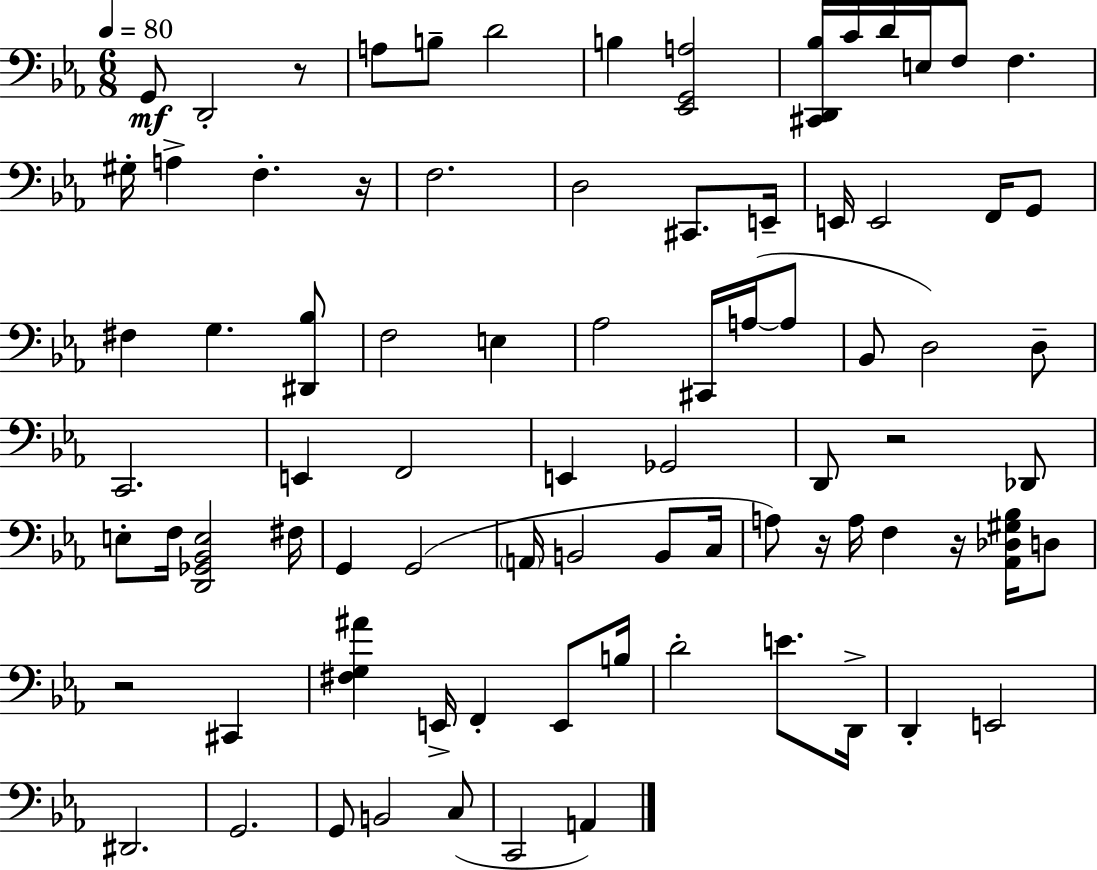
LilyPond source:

{
  \clef bass
  \numericTimeSignature
  \time 6/8
  \key c \minor
  \tempo 4 = 80
  g,8\mf d,2-. r8 | a8 b8-- d'2 | b4 <ees, g, a>2 | <cis, d, bes>16 c'16 d'16 e16 f8 f4. | \break gis16-. a4-> f4.-. r16 | f2. | d2 cis,8. e,16-- | e,16 e,2 f,16 g,8 | \break fis4 g4. <dis, bes>8 | f2 e4 | aes2 cis,16 a16~( a8 | bes,8 d2) d8-- | \break c,2. | e,4 f,2 | e,4 ges,2 | d,8 r2 des,8 | \break e8-. f16 <d, ges, bes, e>2 fis16 | g,4 g,2( | \parenthesize a,16 b,2 b,8 c16 | a8) r16 a16 f4 r16 <aes, des gis bes>16 d8 | \break r2 cis,4 | <fis g ais'>4 e,16-> f,4-. e,8 b16 | d'2-. e'8. d,16-> | d,4-. e,2 | \break dis,2. | g,2. | g,8 b,2 c8( | c,2 a,4) | \break \bar "|."
}